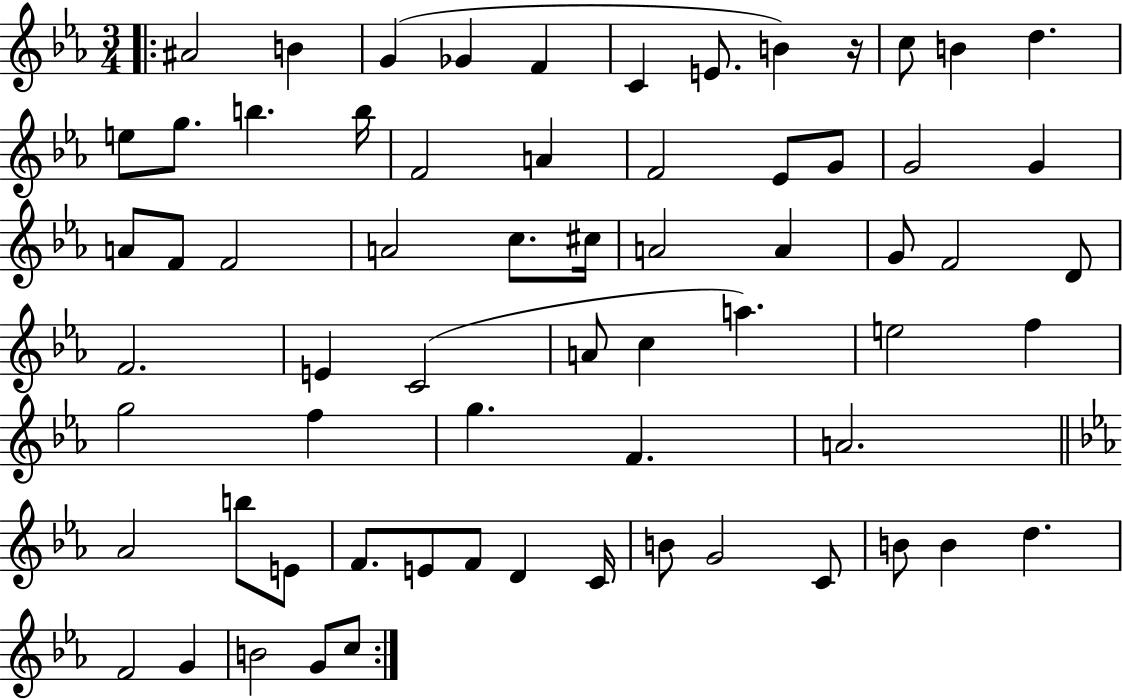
{
  \clef treble
  \numericTimeSignature
  \time 3/4
  \key ees \major
  \repeat volta 2 { \bar ".|:" ais'2 b'4 | g'4( ges'4 f'4 | c'4 e'8. b'4) r16 | c''8 b'4 d''4. | \break e''8 g''8. b''4. b''16 | f'2 a'4 | f'2 ees'8 g'8 | g'2 g'4 | \break a'8 f'8 f'2 | a'2 c''8. cis''16 | a'2 a'4 | g'8 f'2 d'8 | \break f'2. | e'4 c'2( | a'8 c''4 a''4.) | e''2 f''4 | \break g''2 f''4 | g''4. f'4. | a'2. | \bar "||" \break \key ees \major aes'2 b''8 e'8 | f'8. e'8 f'8 d'4 c'16 | b'8 g'2 c'8 | b'8 b'4 d''4. | \break f'2 g'4 | b'2 g'8 c''8 | }
}